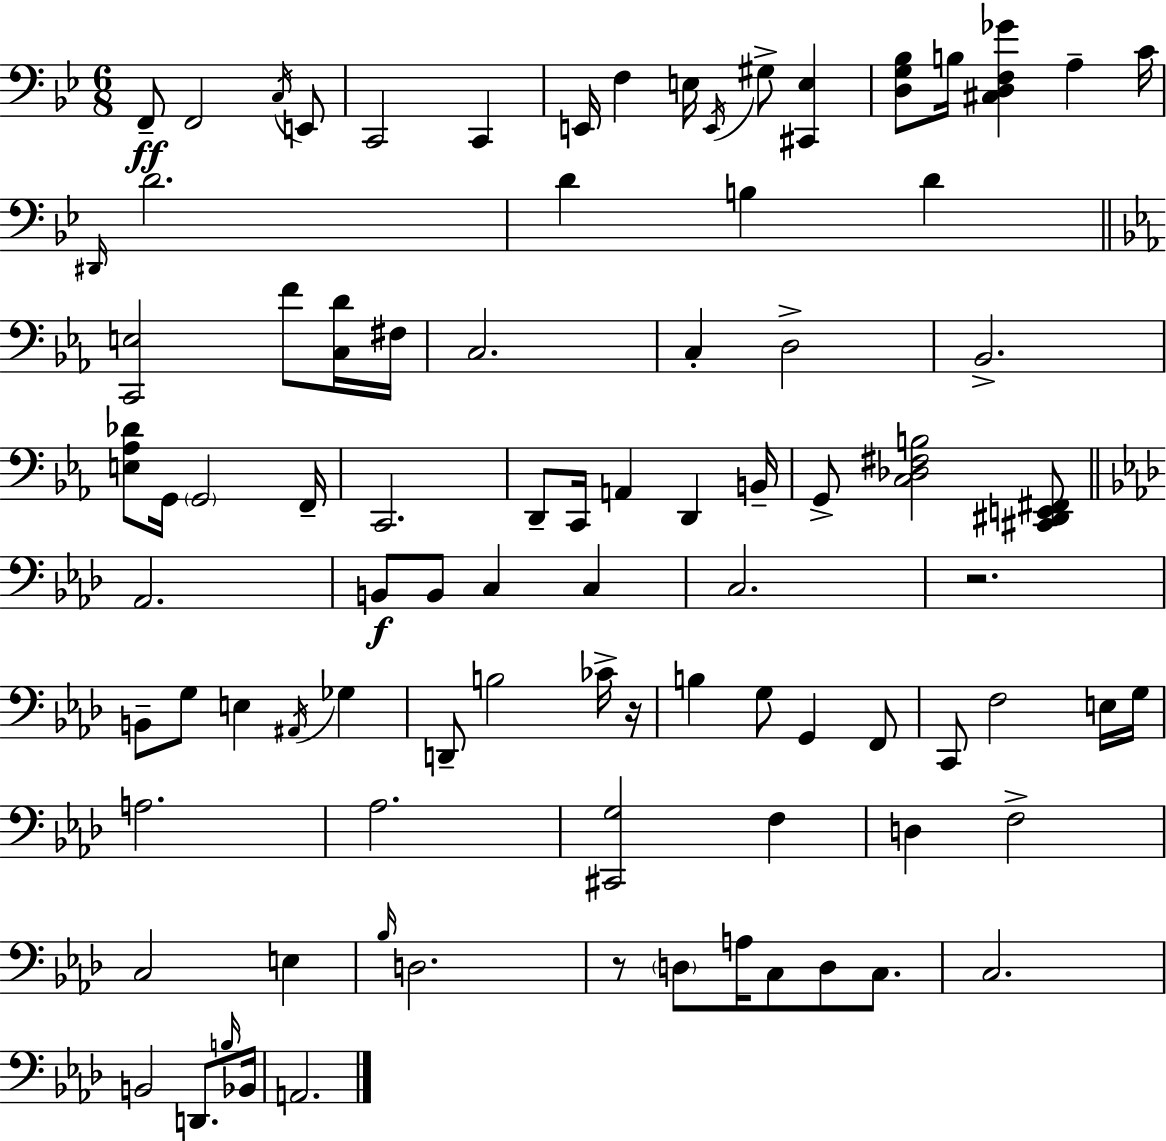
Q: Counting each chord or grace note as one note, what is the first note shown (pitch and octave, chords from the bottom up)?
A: F2